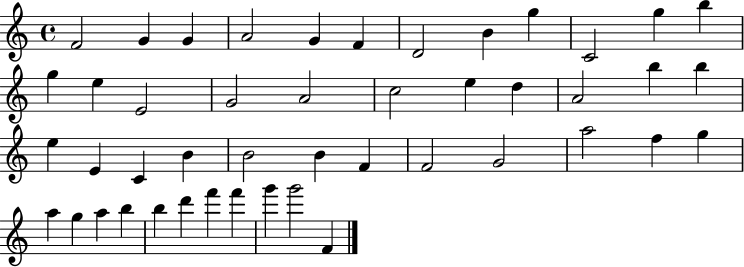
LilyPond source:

{
  \clef treble
  \time 4/4
  \defaultTimeSignature
  \key c \major
  f'2 g'4 g'4 | a'2 g'4 f'4 | d'2 b'4 g''4 | c'2 g''4 b''4 | \break g''4 e''4 e'2 | g'2 a'2 | c''2 e''4 d''4 | a'2 b''4 b''4 | \break e''4 e'4 c'4 b'4 | b'2 b'4 f'4 | f'2 g'2 | a''2 f''4 g''4 | \break a''4 g''4 a''4 b''4 | b''4 d'''4 f'''4 f'''4 | g'''4 g'''2 f'4 | \bar "|."
}